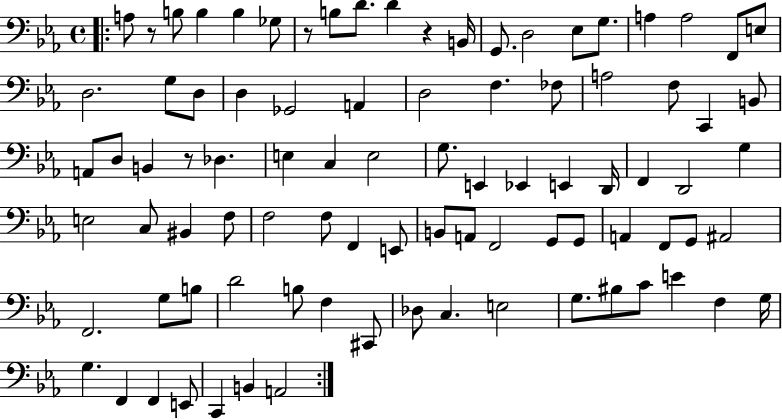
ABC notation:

X:1
T:
M:C
L:1/8
K:Eb clef=bass
|: =A, z =B, =B,2 =B,2 _G, | z =B, D3/2 D2 z2 =B,,/2 | G,,3/2 D,4 E, G,3/2 | =A,2 =A,4 F,, =E, |
D,6 G, D, | D,2 _G,,4 =A,,2 | D,4 F,3 _F, | =A,4 F, C,,2 =B,, |
=A,, D, =B,,2 z _D,3 | =E,2 C,2 =E,4 | G,3/2 =E,,2 _E,,2 =E,,2 D,,/2 | F,,2 D,,4 G,2 |
=E,4 C, ^B,,2 F, | F,4 F, F,,2 =E,, | =B,, =A,, F,,4 G,, G,, | =A,,2 F,, G,, ^A,,4 |
F,,6 G, =B, | D4 =B, F,2 ^C,, | _D, C,3 =E,4 | G,3/2 ^B, C =E2 F,2 G,/2 |
G,3 F,,2 F,,2 =E,, | C,,2 =B,,2 =A,,4 :|